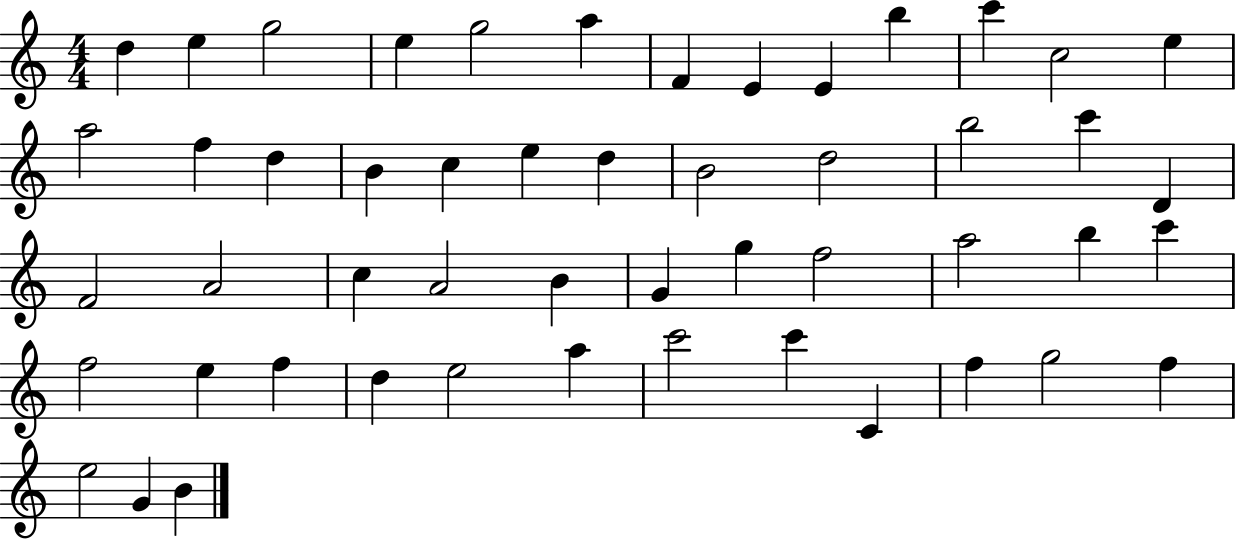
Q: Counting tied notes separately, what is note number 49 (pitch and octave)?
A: E5